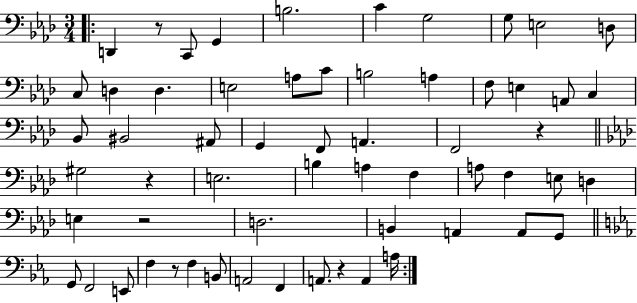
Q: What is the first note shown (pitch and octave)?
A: D2